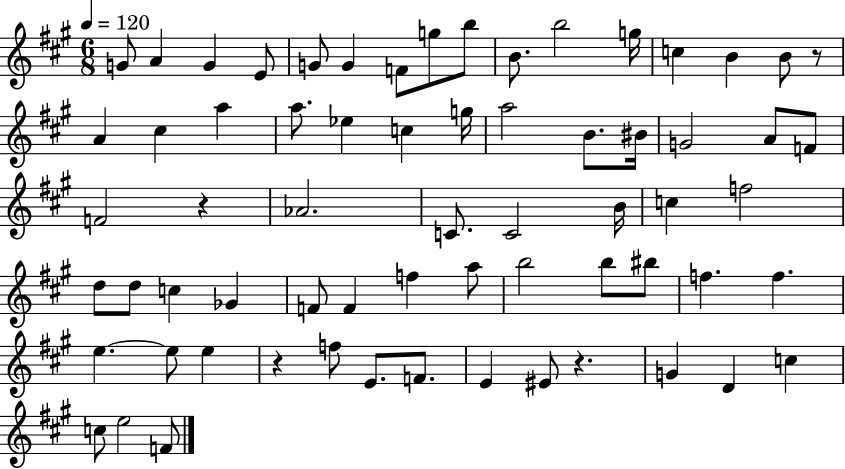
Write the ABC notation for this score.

X:1
T:
M:6/8
L:1/8
Q:1/4=120
K:A
=G A2 =G2 E | =G =G2 =F =g b | B3/2 b4 =g/2 | =c2 B2 B z |
A2 c2 a2 | a3/2 _e2 =c2 =g/2 | a4 B3/2 ^B/2 | =G4 A =F |
=F4 z2 | _A6 | =C3/2 =C4 B/2 | =c2 =f4 |
d d =c2 _G2 | =F =F2 =f2 a | b4 b ^b | =f3 =f3 |
e3- e e2 | z2 =f E3/2 =F3/2 | E2 ^E z3 | =G2 D2 =c2 |
=c e4 =F |]